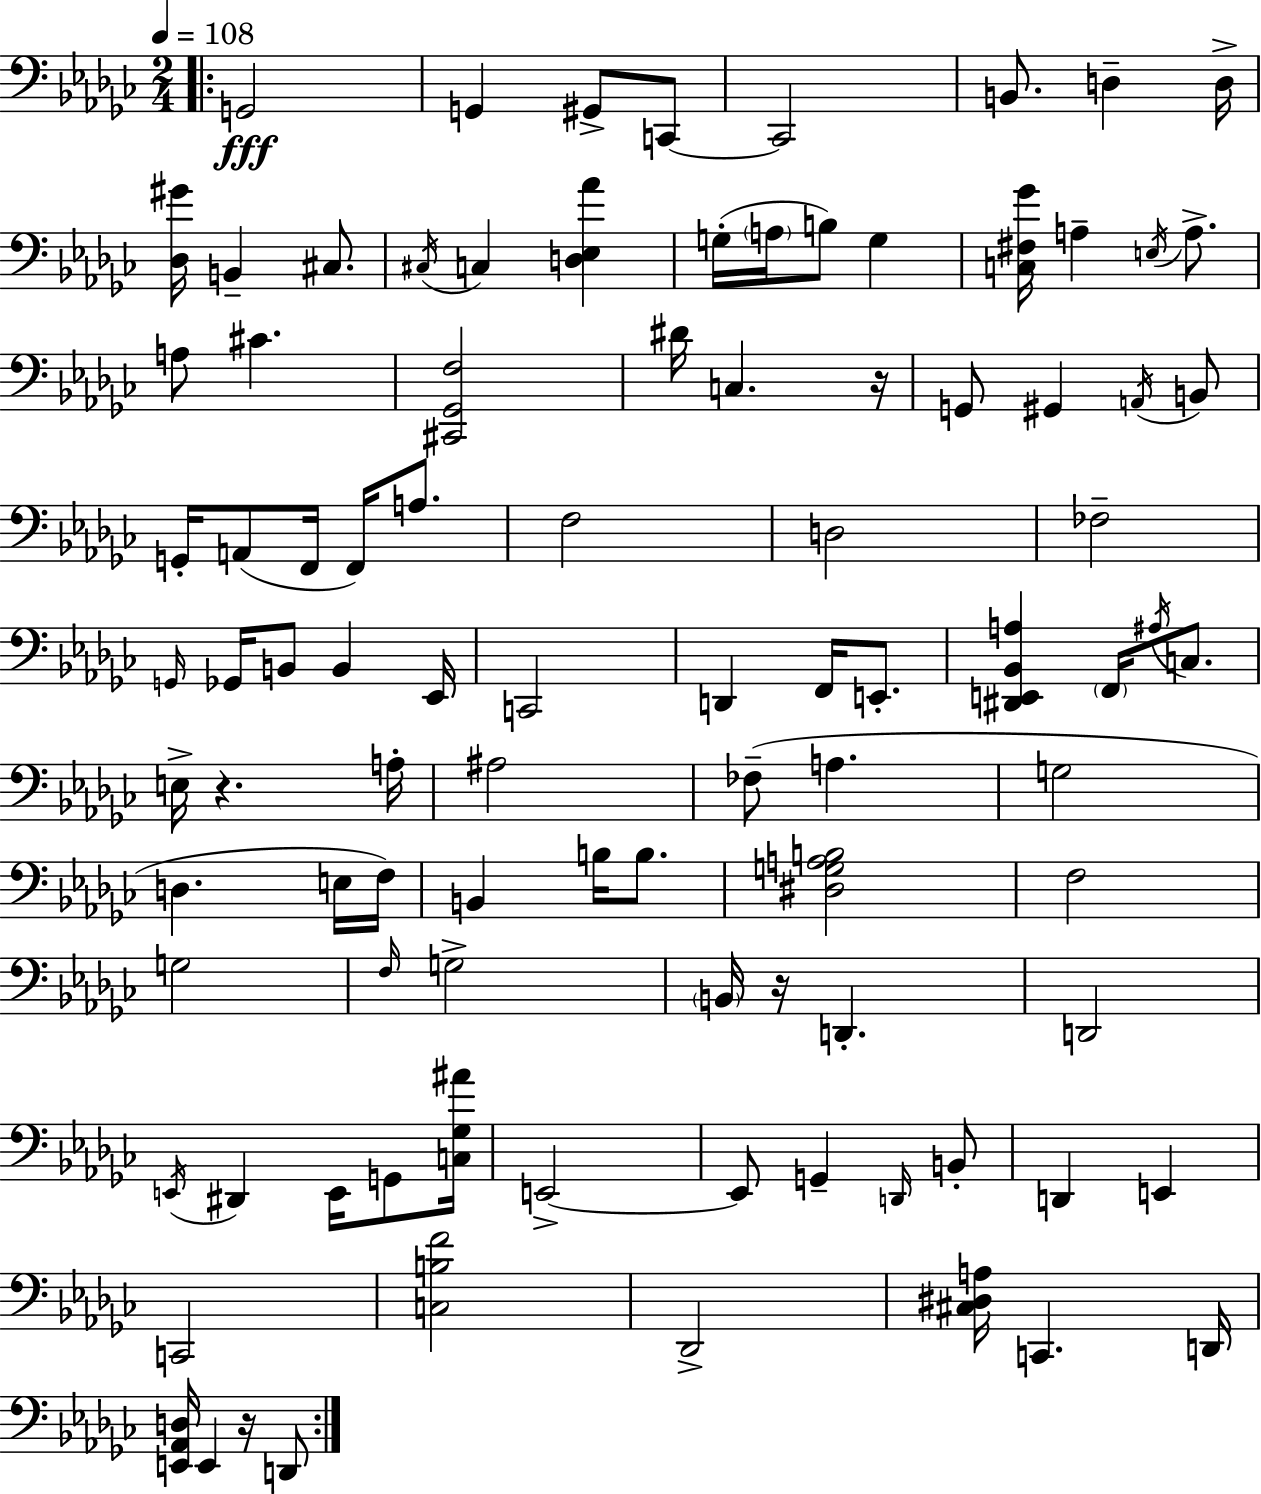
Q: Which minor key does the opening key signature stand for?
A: Eb minor